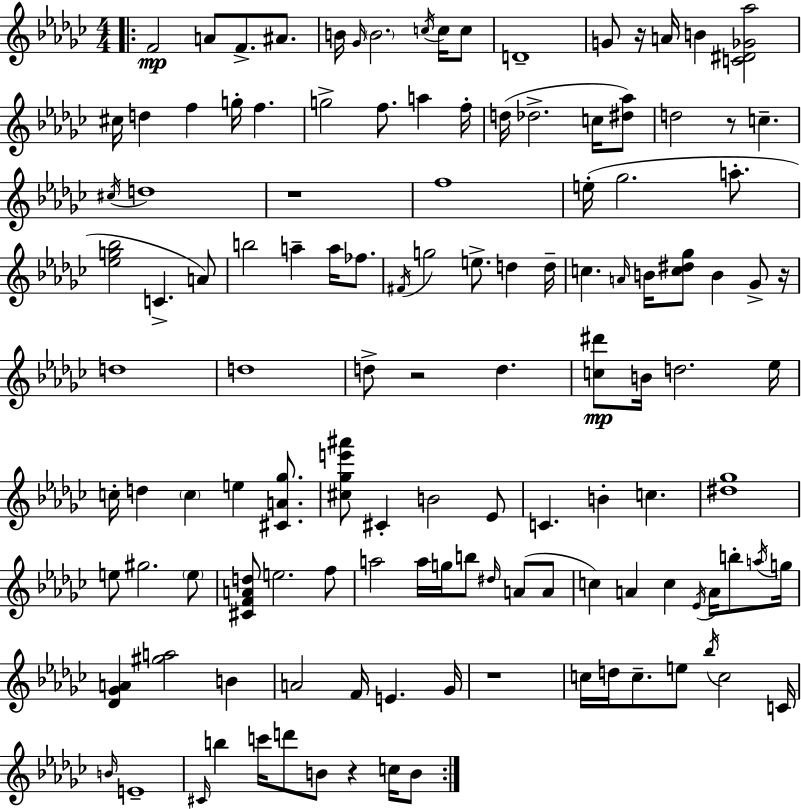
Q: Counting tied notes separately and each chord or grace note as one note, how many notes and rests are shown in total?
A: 126